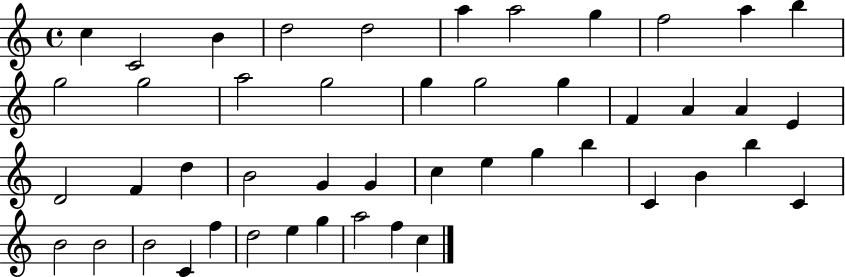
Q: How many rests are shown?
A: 0